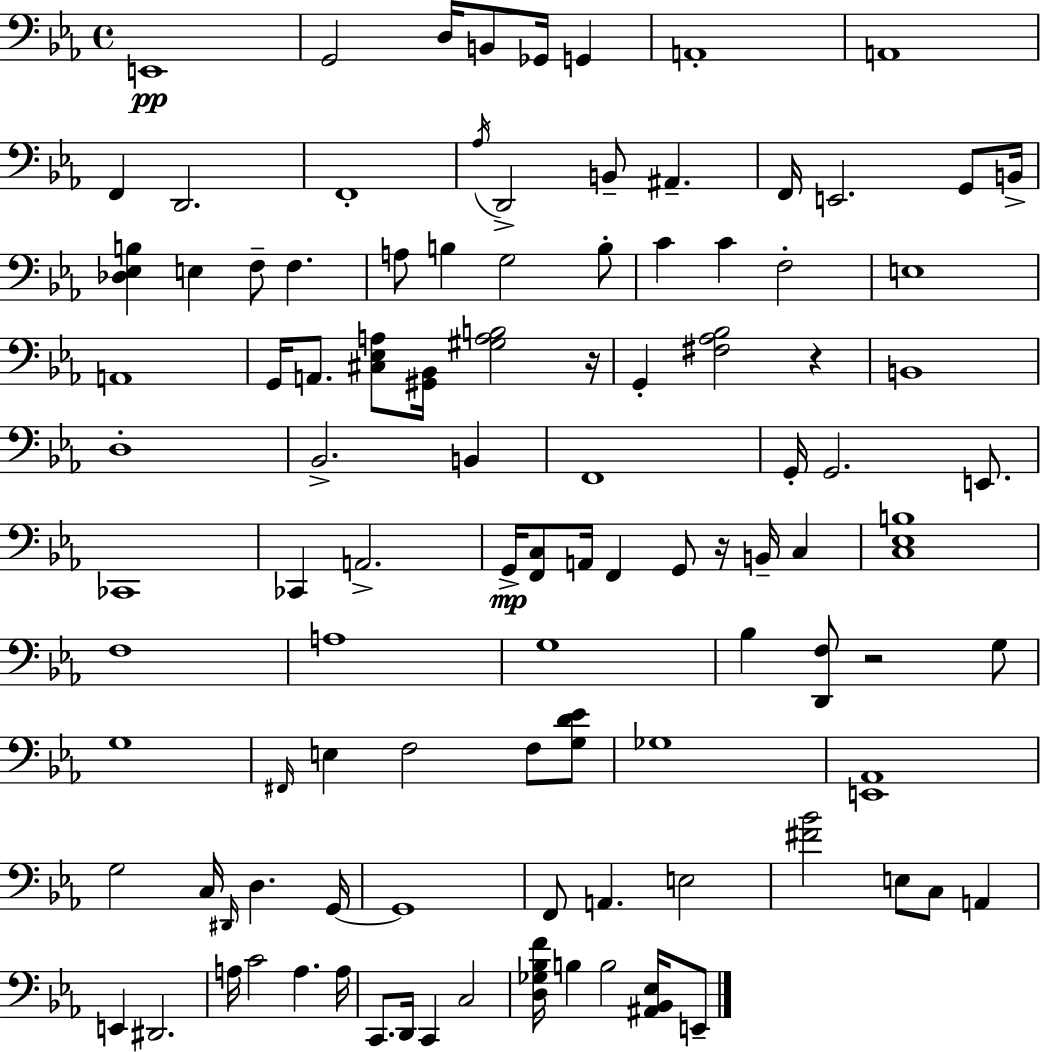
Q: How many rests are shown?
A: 4